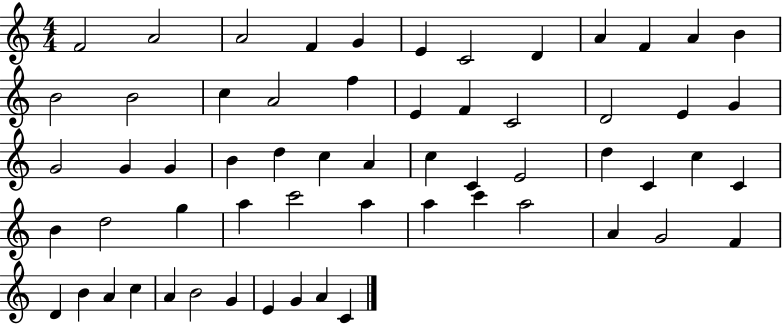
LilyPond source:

{
  \clef treble
  \numericTimeSignature
  \time 4/4
  \key c \major
  f'2 a'2 | a'2 f'4 g'4 | e'4 c'2 d'4 | a'4 f'4 a'4 b'4 | \break b'2 b'2 | c''4 a'2 f''4 | e'4 f'4 c'2 | d'2 e'4 g'4 | \break g'2 g'4 g'4 | b'4 d''4 c''4 a'4 | c''4 c'4 e'2 | d''4 c'4 c''4 c'4 | \break b'4 d''2 g''4 | a''4 c'''2 a''4 | a''4 c'''4 a''2 | a'4 g'2 f'4 | \break d'4 b'4 a'4 c''4 | a'4 b'2 g'4 | e'4 g'4 a'4 c'4 | \bar "|."
}